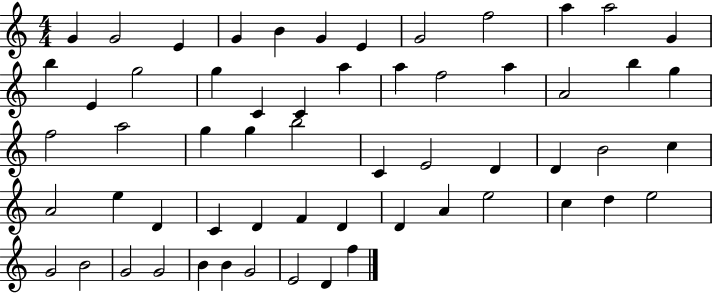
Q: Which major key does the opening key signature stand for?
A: C major